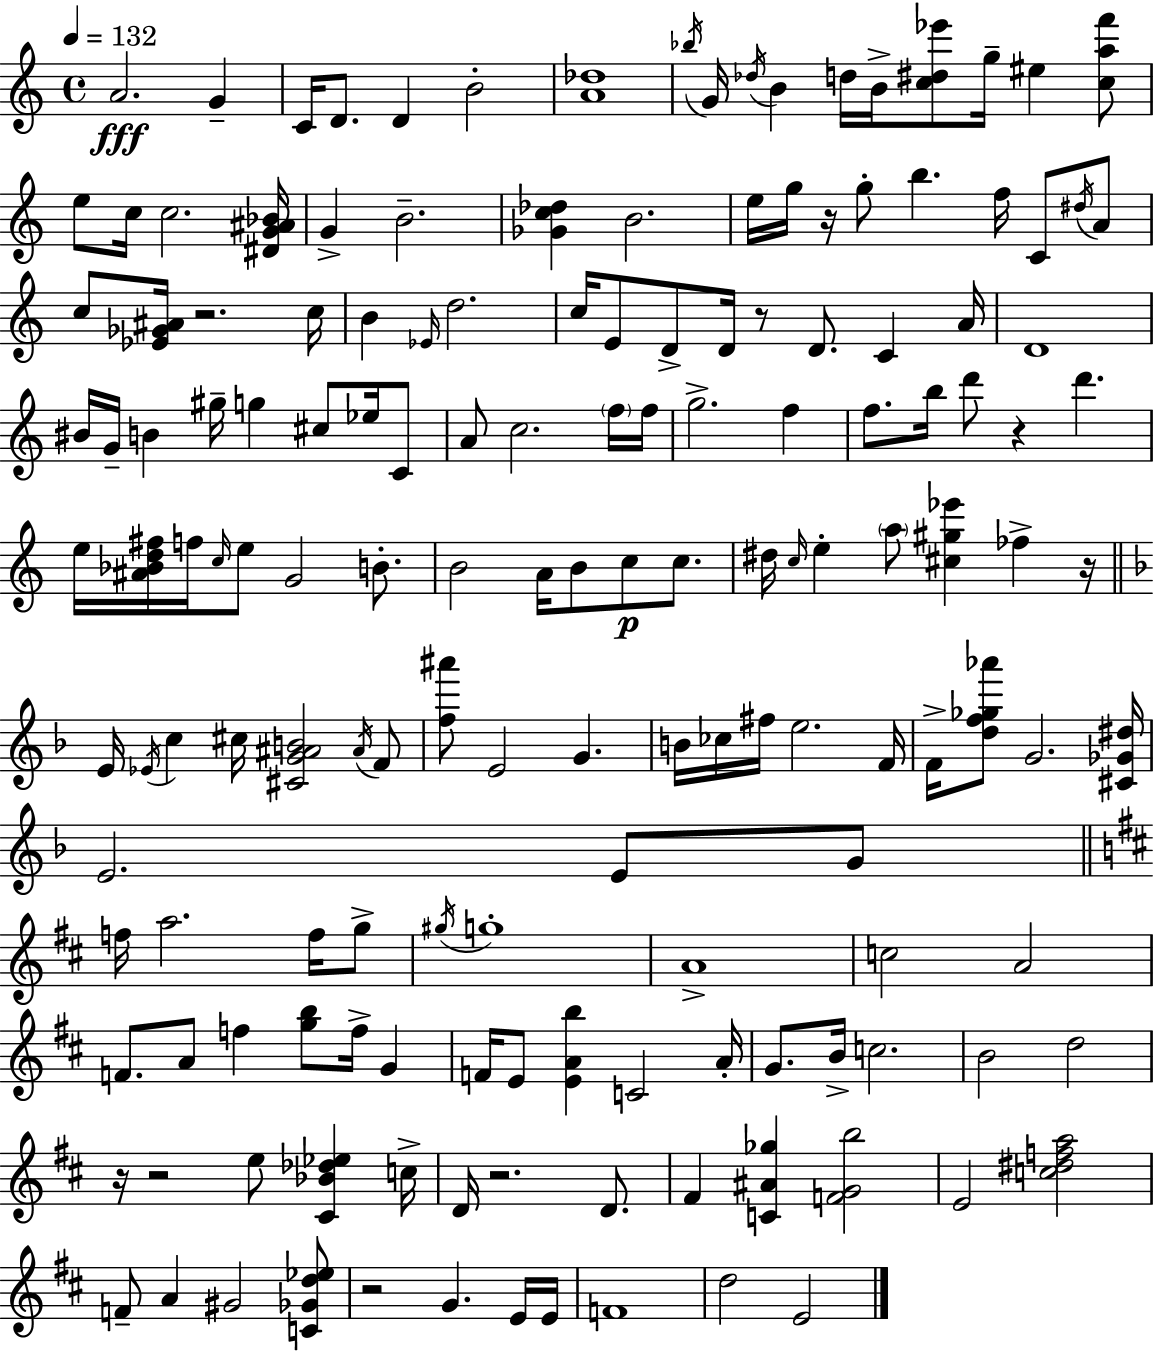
A4/h. G4/q C4/s D4/e. D4/q B4/h [A4,Db5]/w {Bb5/s} G4/s {Db5/s} B4/q D5/s B4/s [C5,D#5,Eb6]/e G5/s E#5/q [C5,A5,F6]/e E5/e C5/s C5/h. [D#4,G4,A#4,Bb4]/s G4/q B4/h. [Gb4,C5,Db5]/q B4/h. E5/s G5/s R/s G5/e B5/q. F5/s C4/e {D#5/s} A4/e C5/e [Eb4,Gb4,A#4]/s R/h. C5/s B4/q {Eb4/s} D5/h. C5/s E4/e D4/e D4/s R/e D4/e. C4/q A4/s D4/w B#4/s G4/s B4/q G#5/s G5/q C#5/e Eb5/s C4/e A4/e C5/h. F5/s F5/s G5/h. F5/q F5/e. B5/s D6/e R/q D6/q. E5/s [A#4,Bb4,D5,F#5]/s F5/s {C5/s} E5/e G4/h B4/e. B4/h A4/s B4/e C5/e C5/e. D#5/s {C5/s} E5/q A5/e [C#5,G#5,Eb6]/q Fb5/q R/s E4/s {Eb4/s} C5/q C#5/s [C#4,G4,A#4,B4]/h {A#4/s} F4/e [F5,A#6]/e E4/h G4/q. B4/s Cb5/s F#5/s E5/h. F4/s F4/s [D5,F5,Gb5,Ab6]/e G4/h. [C#4,Gb4,D#5]/s E4/h. E4/e G4/e F5/s A5/h. F5/s G5/e {G#5/s} G5/w A4/w C5/h A4/h F4/e. A4/e F5/q [G5,B5]/e F5/s G4/q F4/s E4/e [E4,A4,B5]/q C4/h A4/s G4/e. B4/s C5/h. B4/h D5/h R/s R/h E5/e [C#4,Bb4,Db5,Eb5]/q C5/s D4/s R/h. D4/e. F#4/q [C4,A#4,Gb5]/q [F4,G4,B5]/h E4/h [C5,D#5,F5,A5]/h F4/e A4/q G#4/h [C4,Gb4,D5,Eb5]/e R/h G4/q. E4/s E4/s F4/w D5/h E4/h